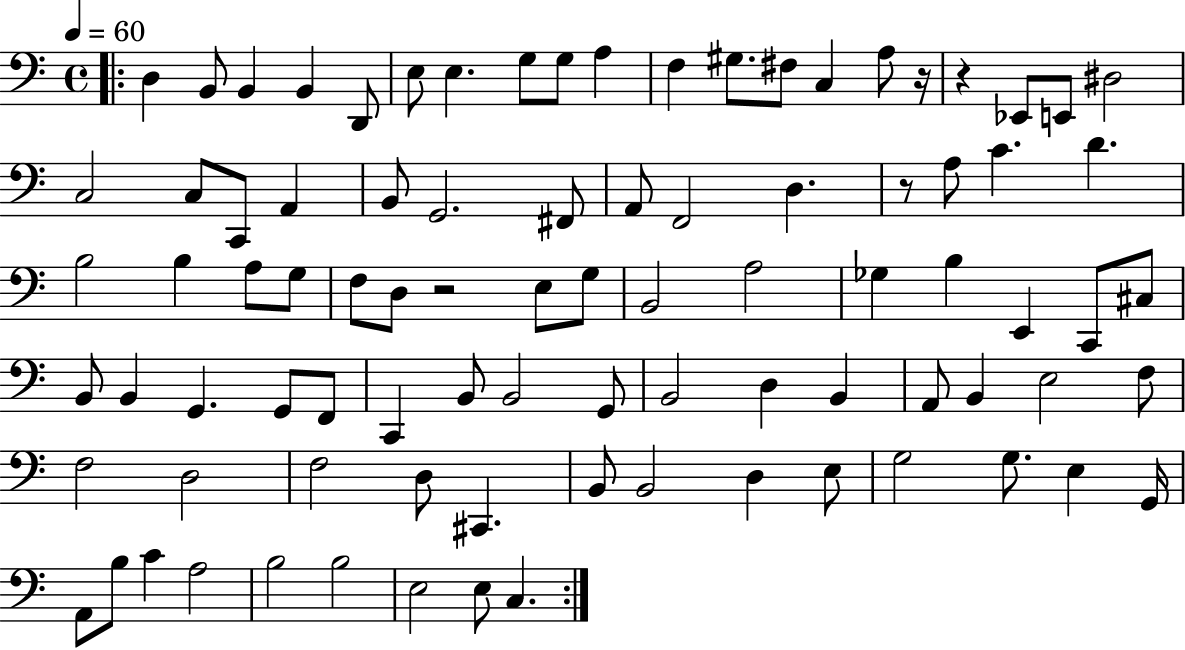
{
  \clef bass
  \time 4/4
  \defaultTimeSignature
  \key c \major
  \tempo 4 = 60
  \repeat volta 2 { \bar ".|:" d4 b,8 b,4 b,4 d,8 | e8 e4. g8 g8 a4 | f4 gis8. fis8 c4 a8 r16 | r4 ees,8 e,8 dis2 | \break c2 c8 c,8 a,4 | b,8 g,2. fis,8 | a,8 f,2 d4. | r8 a8 c'4. d'4. | \break b2 b4 a8 g8 | f8 d8 r2 e8 g8 | b,2 a2 | ges4 b4 e,4 c,8 cis8 | \break b,8 b,4 g,4. g,8 f,8 | c,4 b,8 b,2 g,8 | b,2 d4 b,4 | a,8 b,4 e2 f8 | \break f2 d2 | f2 d8 cis,4. | b,8 b,2 d4 e8 | g2 g8. e4 g,16 | \break a,8 b8 c'4 a2 | b2 b2 | e2 e8 c4. | }
}